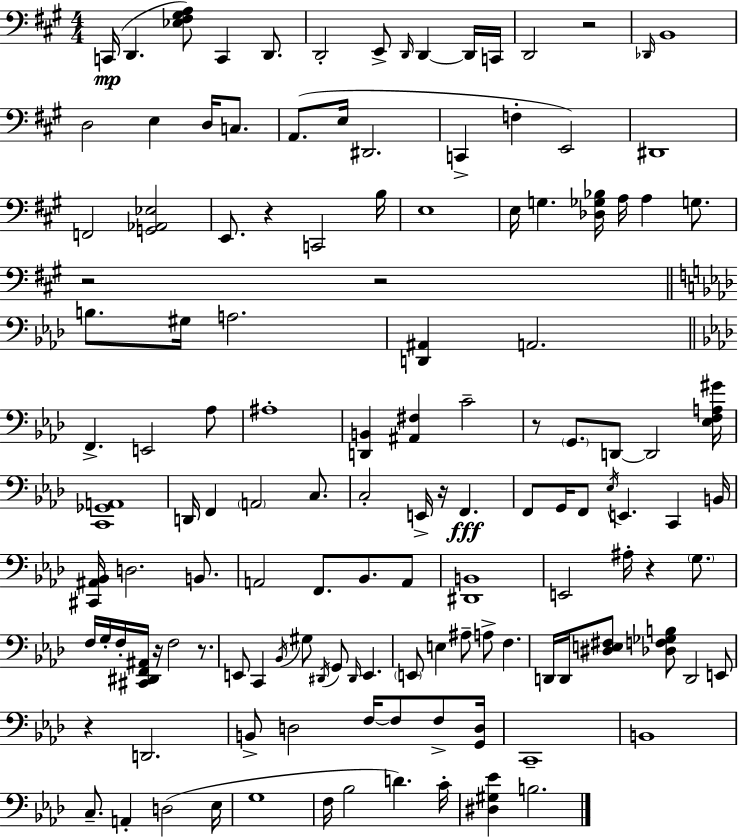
C2/s D2/q. [Eb3,F#3,G#3,A3]/e C2/q D2/e. D2/h E2/e {D2/s} D2/q D2/s C2/s D2/h R/h {Db2/s} B2/w D3/h E3/q D3/s C3/e. A2/e. E3/s D#2/h. C2/q F3/q E2/h D#2/w F2/h [G2,Ab2,Eb3]/h E2/e. R/q C2/h B3/s E3/w E3/s G3/q. [Db3,Gb3,Bb3]/s A3/s A3/q G3/e. R/h R/h B3/e. G#3/s A3/h. [D2,A#2]/q A2/h. F2/q. E2/h Ab3/e A#3/w [D2,B2]/q [A#2,F#3]/q C4/h R/e G2/e. D2/e D2/h [Eb3,F3,A3,G#4]/s [C2,Gb2,A2]/w D2/s F2/q A2/h C3/e. C3/h E2/s R/s F2/q. F2/e G2/s F2/e {Eb3/s} E2/q. C2/q B2/s [C#2,A#2,Bb2]/s D3/h. B2/e. A2/h F2/e. Bb2/e. A2/e [D#2,B2]/w E2/h A#3/s R/q G3/e. F3/s G3/s F3/s [C#2,D#2,F2,A#2]/s R/s F3/h R/e. E2/e C2/q {Bb2/s} G#3/e {D#2/s} G2/e {D#2/s} E2/q. E2/e E3/q A#3/e A3/e F3/q. D2/s D2/s [D#3,E3,F#3]/e [Db3,F3,Gb3,B3]/e D2/h E2/e R/q D2/h. B2/e D3/h F3/s F3/e F3/e [G2,D3]/s C2/w B2/w C3/e. A2/q D3/h Eb3/s G3/w F3/s Bb3/h D4/q. C4/s [D#3,G#3,Eb4]/q B3/h.